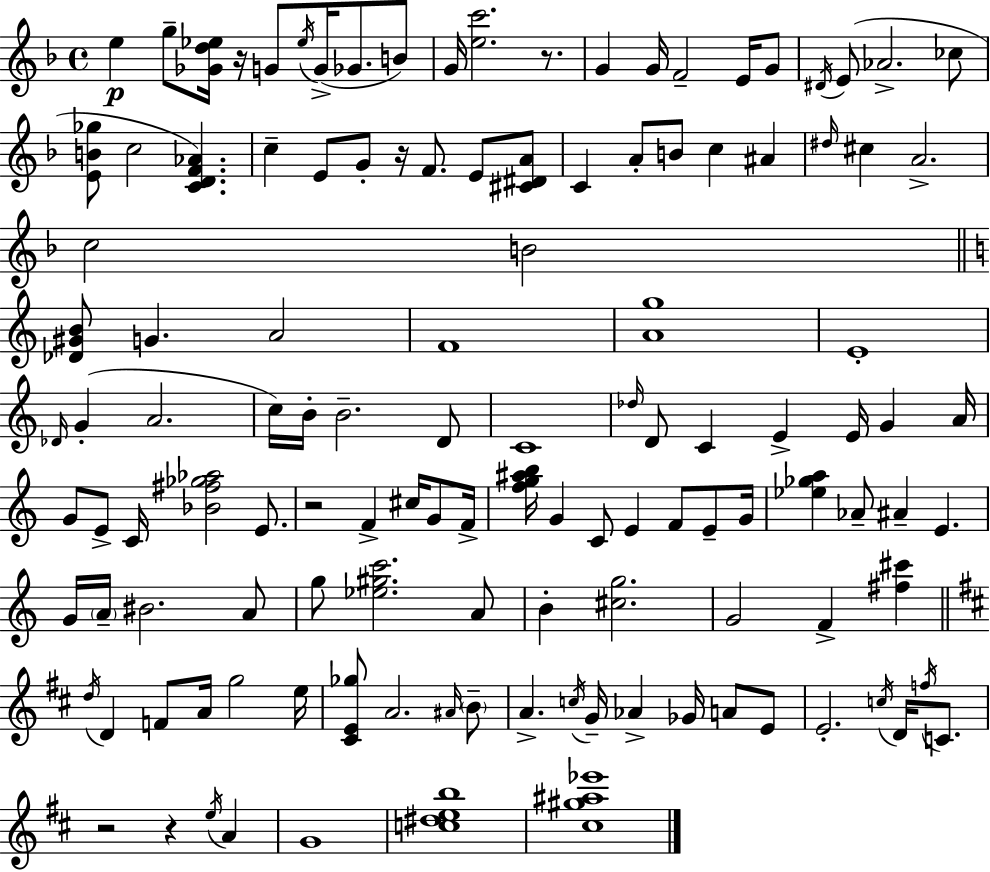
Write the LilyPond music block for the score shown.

{
  \clef treble
  \time 4/4
  \defaultTimeSignature
  \key f \major
  e''4\p g''8-- <ges' d'' ees''>16 r16 g'8 \acciaccatura { ees''16 }( g'16-> ges'8. b'8) | g'16 <e'' c'''>2. r8. | g'4 g'16 f'2-- e'16 g'8 | \acciaccatura { dis'16 } e'8( aes'2.-> ces''8 | \break <e' b' ges''>8 c''2 <c' d' f' aes'>4.) | c''4-- e'8 g'8-. r16 f'8. e'8 <cis' dis' a'>8 | c'4 a'8-. b'8 c''4 ais'4 | \grace { dis''16 } cis''4 a'2.-> | \break c''2 b'2 | \bar "||" \break \key a \minor <des' gis' b'>8 g'4. a'2 | f'1 | <a' g''>1 | e'1-. | \break \grace { des'16 } g'4-.( a'2. | c''16) b'16-. b'2.-- d'8 | c'1 | \grace { des''16 } d'8 c'4 e'4-> e'16 g'4 a'16 | \break g'8 e'8-> c'16 <bes' fis'' ges'' aes''>2 e'8. | r2 f'4-> cis''16 g'8 f'16-> | <f'' g'' ais'' b''>16 g'4 c'8 e'4 f'8 e'8-- g'16 | <ees'' ges'' a''>4 aes'8-- ais'4-- e'4. | \break g'16 \parenthesize a'16-- bis'2. a'8 | g''8 <ees'' gis'' c'''>2. a'8 | b'4-. <cis'' g''>2. | g'2 f'4-> <fis'' cis'''>4 | \break \bar "||" \break \key b \minor \acciaccatura { d''16 } d'4 f'8 a'16 g''2 e''16 | <cis' e' ges''>8 a'2. \grace { ais'16 } \parenthesize b'8-- | a'4.-> \acciaccatura { c''16 } g'16-- aes'4-> ges'16 a'8 e'8 | e'2.-. \acciaccatura { c''16 } d'16 \acciaccatura { f''16 } c'8. | \break r2 r4 \acciaccatura { e''16 } a'4 | g'1 | <c'' dis'' e'' b''>1 | <cis'' gis'' ais'' ees'''>1 | \break \bar "|."
}